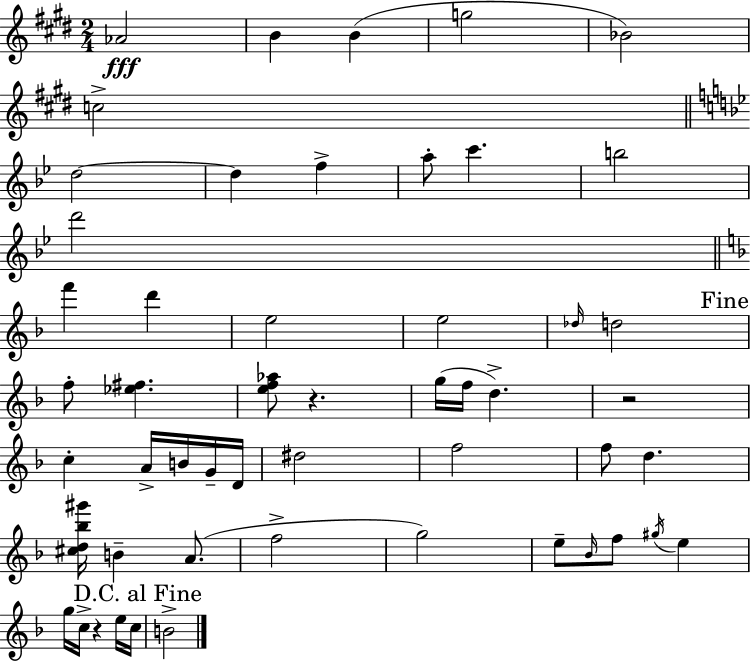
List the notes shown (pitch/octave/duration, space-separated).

Ab4/h B4/q B4/q G5/h Bb4/h C5/h D5/h D5/q F5/q A5/e C6/q. B5/h D6/h F6/q D6/q E5/h E5/h {Db5/s} D5/h F5/e [Eb5,F#5]/q. [E5,F5,Ab5]/e R/q. G5/s F5/s D5/q. R/h C5/q A4/s B4/s G4/s D4/s D#5/h F5/h F5/e D5/q. [C#5,D5,Bb5,G#6]/s B4/q A4/e. F5/h G5/h E5/e {Bb4/s} F5/e {G#5/s} E5/q G5/s C5/s R/q E5/s C5/s B4/h